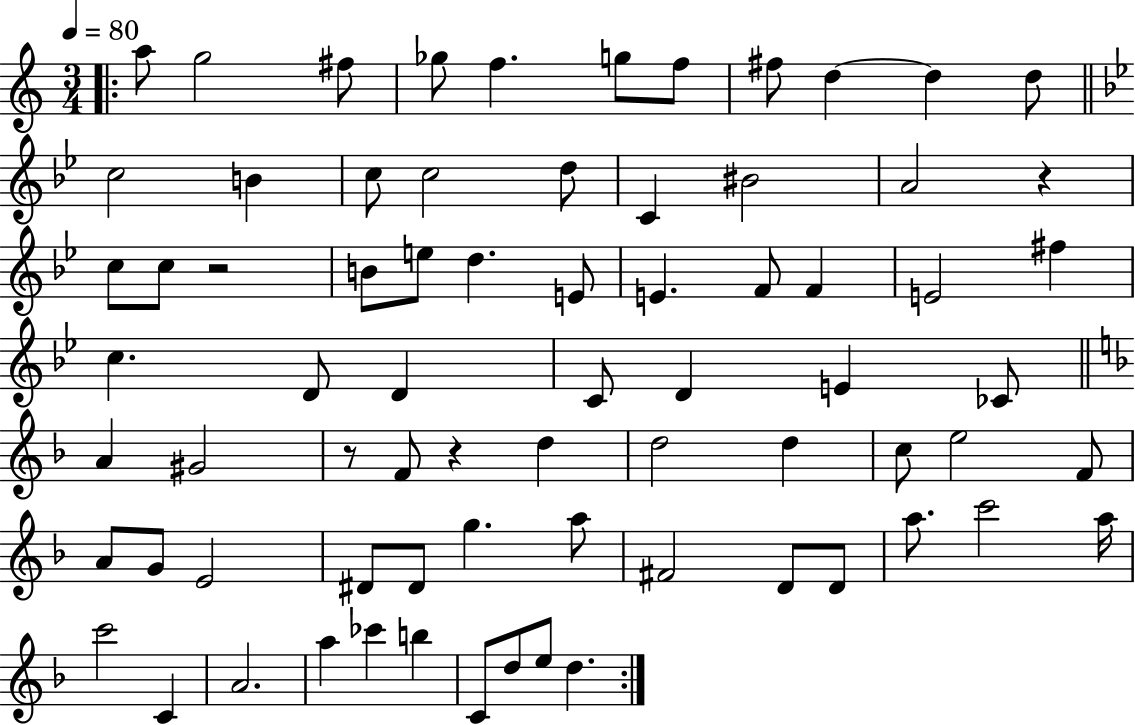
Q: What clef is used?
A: treble